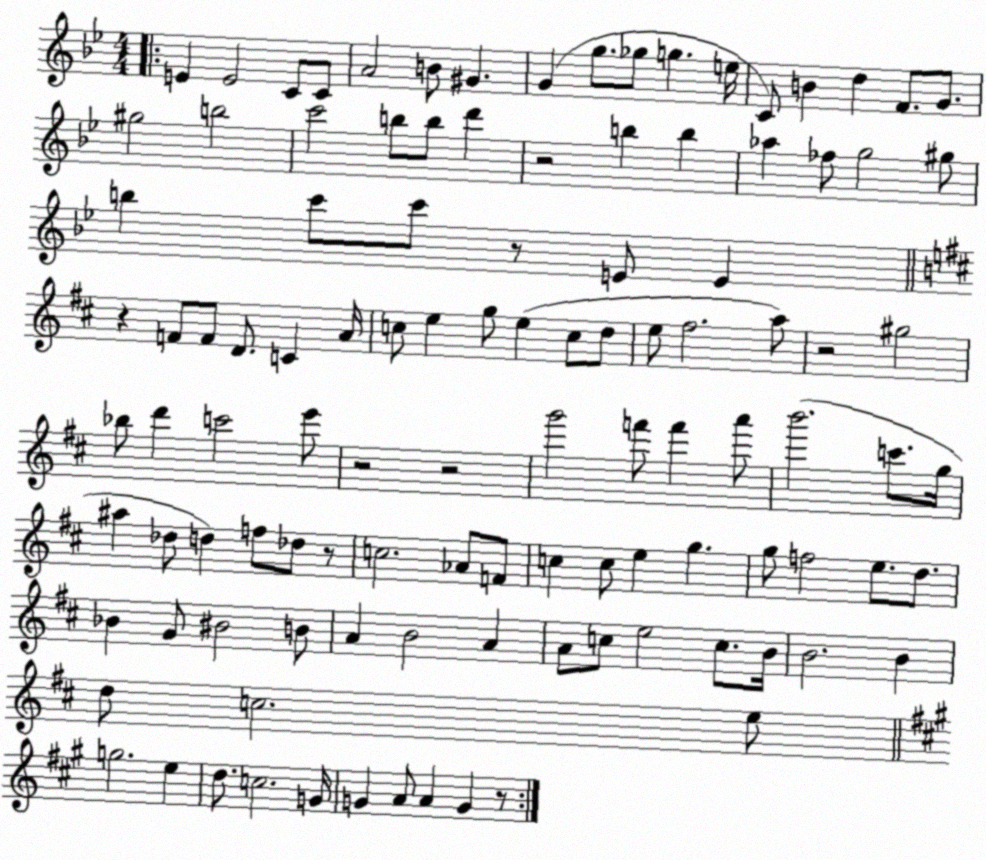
X:1
T:
M:4/4
L:1/8
K:Bb
|: =E2 =E4 C C | A4 =B ^G3 | (G2 g3/2 _g =g3 =e/2 | C) =B2 d2 F3/2 G3/2 |
^g4 =b4 | c'4 =b =b d'2 | z4 =b2 =b2 | _a2 _f g4 ^g |
=b2 c' c' z =E =E2 ||
K:D
z2 =F =F D3/2 =C2 A/2 | =c e2 g (e2 =c d | e f6 a) | z4 ^g4 |
_b d'2 =c'4 e' | z4 z4 | g'4 =f' =f'2 a' | (b'6 =c'3/2 g/2 |
^a2 _d =d2) =f _d z | =c6 _A =F | =c2 =c e2 g3 | g =f4 e3/2 d3/2 |
_B2 G ^B4 =B | A2 B4 A2 | A =c e4 =c3/2 B/2 | B6 B2 |
d =c6 e ||
K:A
=g6 e2 | d3/2 =c6 =G/2 | =G2 A A2 =G2 z :|